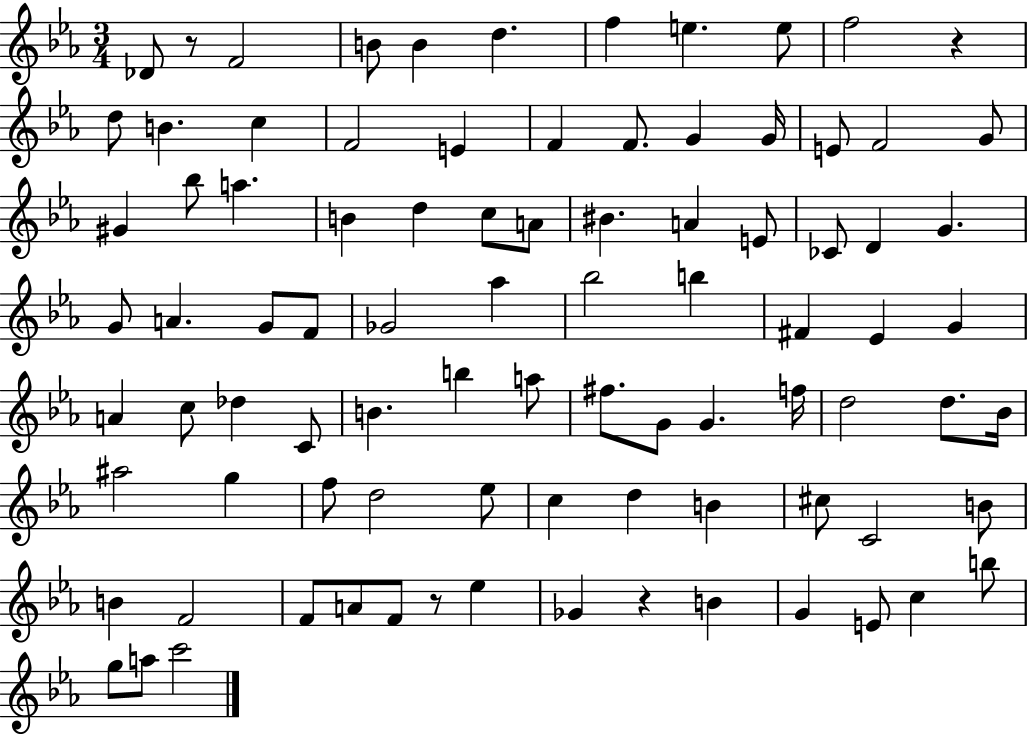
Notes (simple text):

Db4/e R/e F4/h B4/e B4/q D5/q. F5/q E5/q. E5/e F5/h R/q D5/e B4/q. C5/q F4/h E4/q F4/q F4/e. G4/q G4/s E4/e F4/h G4/e G#4/q Bb5/e A5/q. B4/q D5/q C5/e A4/e B#4/q. A4/q E4/e Cb4/e D4/q G4/q. G4/e A4/q. G4/e F4/e Gb4/h Ab5/q Bb5/h B5/q F#4/q Eb4/q G4/q A4/q C5/e Db5/q C4/e B4/q. B5/q A5/e F#5/e. G4/e G4/q. F5/s D5/h D5/e. Bb4/s A#5/h G5/q F5/e D5/h Eb5/e C5/q D5/q B4/q C#5/e C4/h B4/e B4/q F4/h F4/e A4/e F4/e R/e Eb5/q Gb4/q R/q B4/q G4/q E4/e C5/q B5/e G5/e A5/e C6/h